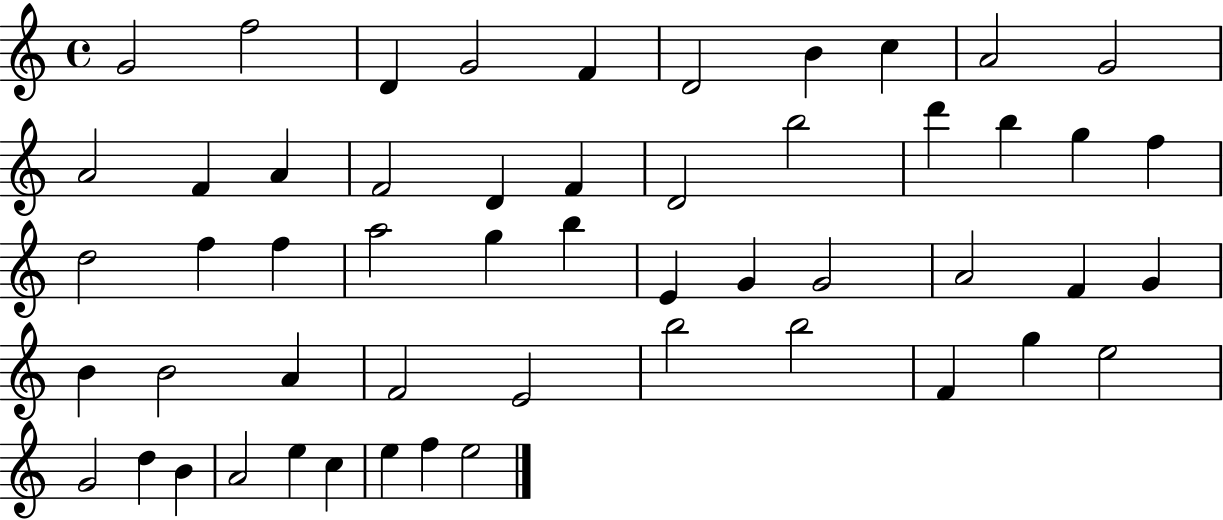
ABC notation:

X:1
T:
M:C
L:1/8
K:C
G4 f4 | D2 G4 F2 | D4 B2 c2 | A4 G4 |
A4 F2 A2 | F4 D2 F2 | D4 b4 | d'2 b2 g2 f2 |
d4 f2 f2 | a4 g2 b2 | E2 G2 G4 | A4 F2 G2 |
B2 B4 A2 | F4 E4 | b4 b4 | F2 g2 e4 |
G4 d2 B2 | A4 e2 c2 | e2 f2 e4 |]